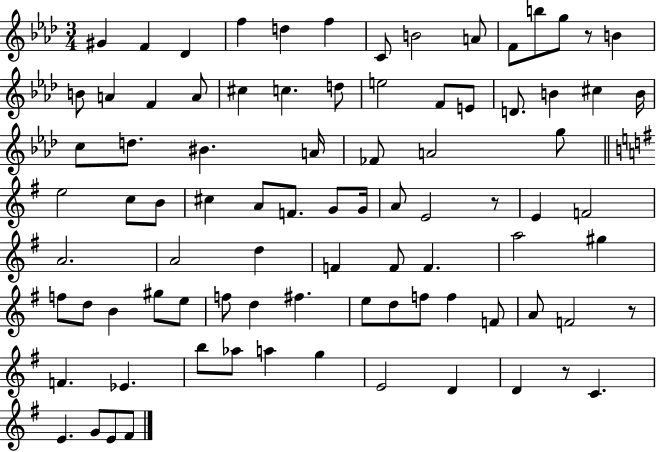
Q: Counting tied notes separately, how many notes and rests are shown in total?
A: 87